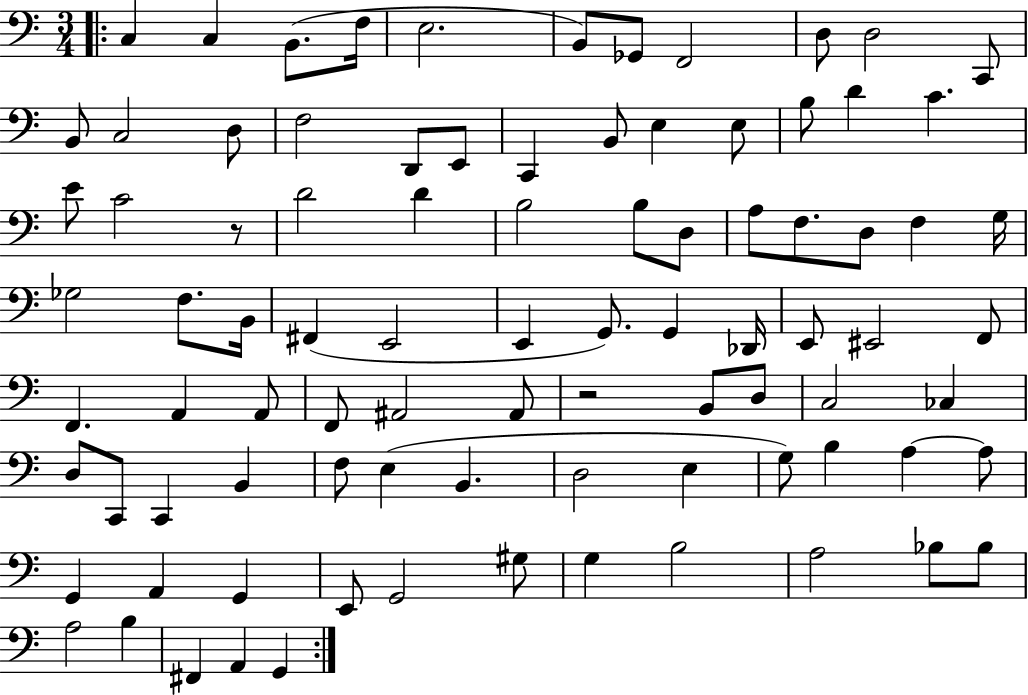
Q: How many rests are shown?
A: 2